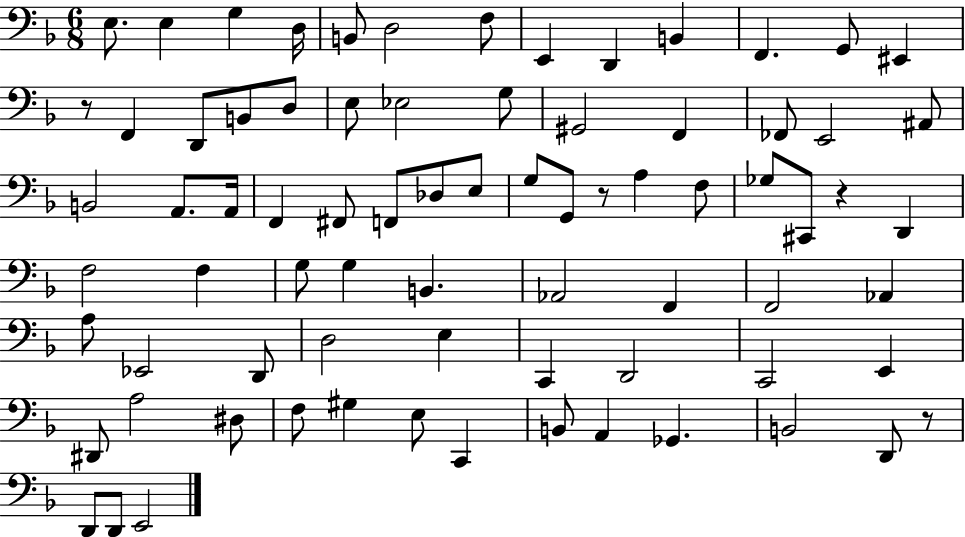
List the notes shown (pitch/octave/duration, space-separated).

E3/e. E3/q G3/q D3/s B2/e D3/h F3/e E2/q D2/q B2/q F2/q. G2/e E#2/q R/e F2/q D2/e B2/e D3/e E3/e Eb3/h G3/e G#2/h F2/q Fb2/e E2/h A#2/e B2/h A2/e. A2/s F2/q F#2/e F2/e Db3/e E3/e G3/e G2/e R/e A3/q F3/e Gb3/e C#2/e R/q D2/q F3/h F3/q G3/e G3/q B2/q. Ab2/h F2/q F2/h Ab2/q A3/e Eb2/h D2/e D3/h E3/q C2/q D2/h C2/h E2/q D#2/e A3/h D#3/e F3/e G#3/q E3/e C2/q B2/e A2/q Gb2/q. B2/h D2/e R/e D2/e D2/e E2/h